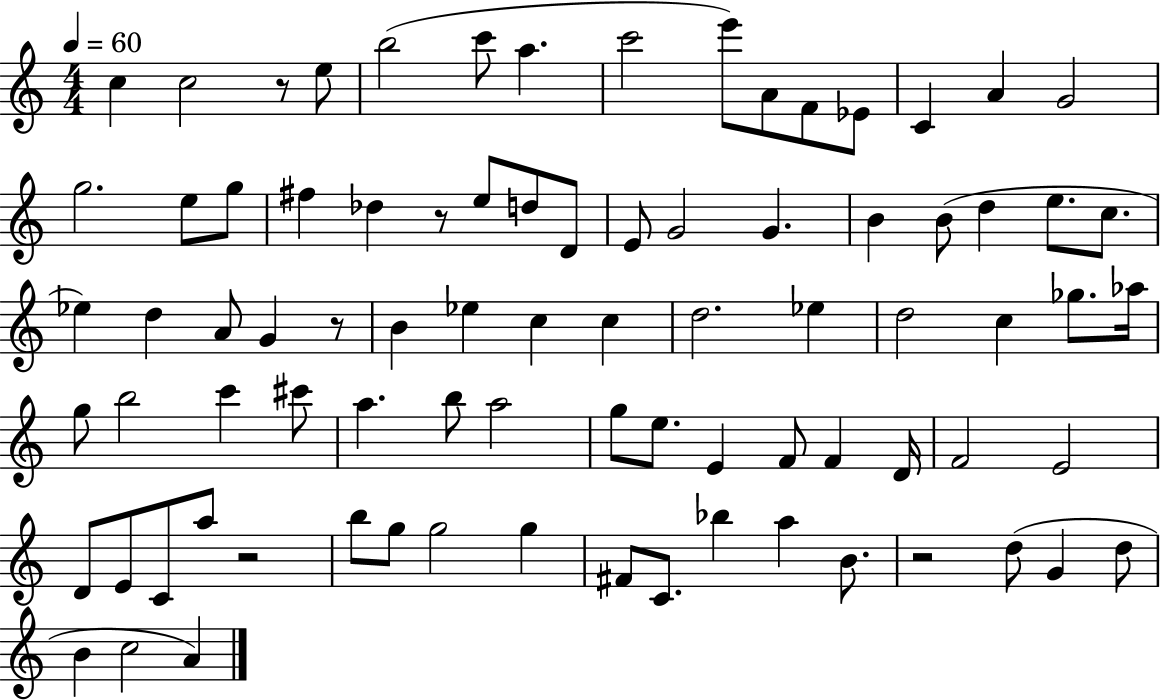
C5/q C5/h R/e E5/e B5/h C6/e A5/q. C6/h E6/e A4/e F4/e Eb4/e C4/q A4/q G4/h G5/h. E5/e G5/e F#5/q Db5/q R/e E5/e D5/e D4/e E4/e G4/h G4/q. B4/q B4/e D5/q E5/e. C5/e. Eb5/q D5/q A4/e G4/q R/e B4/q Eb5/q C5/q C5/q D5/h. Eb5/q D5/h C5/q Gb5/e. Ab5/s G5/e B5/h C6/q C#6/e A5/q. B5/e A5/h G5/e E5/e. E4/q F4/e F4/q D4/s F4/h E4/h D4/e E4/e C4/e A5/e R/h B5/e G5/e G5/h G5/q F#4/e C4/e. Bb5/q A5/q B4/e. R/h D5/e G4/q D5/e B4/q C5/h A4/q